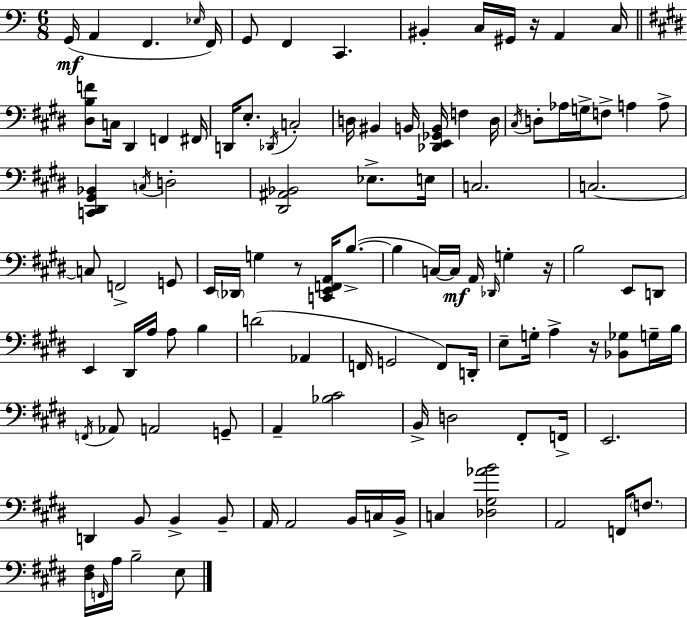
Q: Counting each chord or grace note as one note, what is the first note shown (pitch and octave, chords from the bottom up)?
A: G2